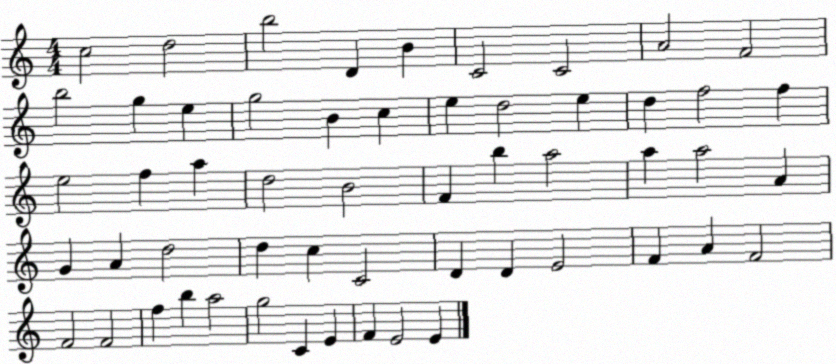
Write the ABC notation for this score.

X:1
T:
M:4/4
L:1/8
K:C
c4 d4 | b4 D2 B2 | C4 C4 | A4 F4 |
b4 g2 e2 | g4 B2 c2 | e2 d4 e2 | d2 f4 f2 |
e4 f2 a2 | d4 B4 | F2 b2 a4 | a2 a4 A2 |
G2 A2 d4 | d2 c2 C4 | D2 D2 E4 | F2 A2 F4 |
F4 F4 | f2 b2 a4 | g4 C2 E2 | F2 E4 E2 |]